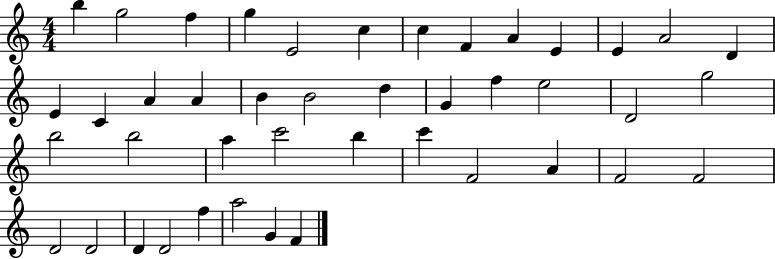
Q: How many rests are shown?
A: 0